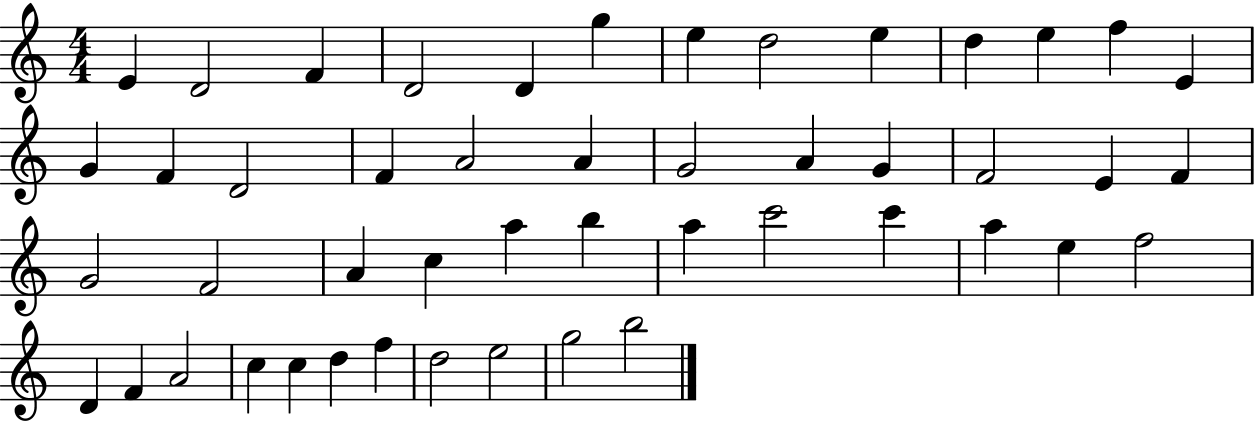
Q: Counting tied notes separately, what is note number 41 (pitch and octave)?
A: C5